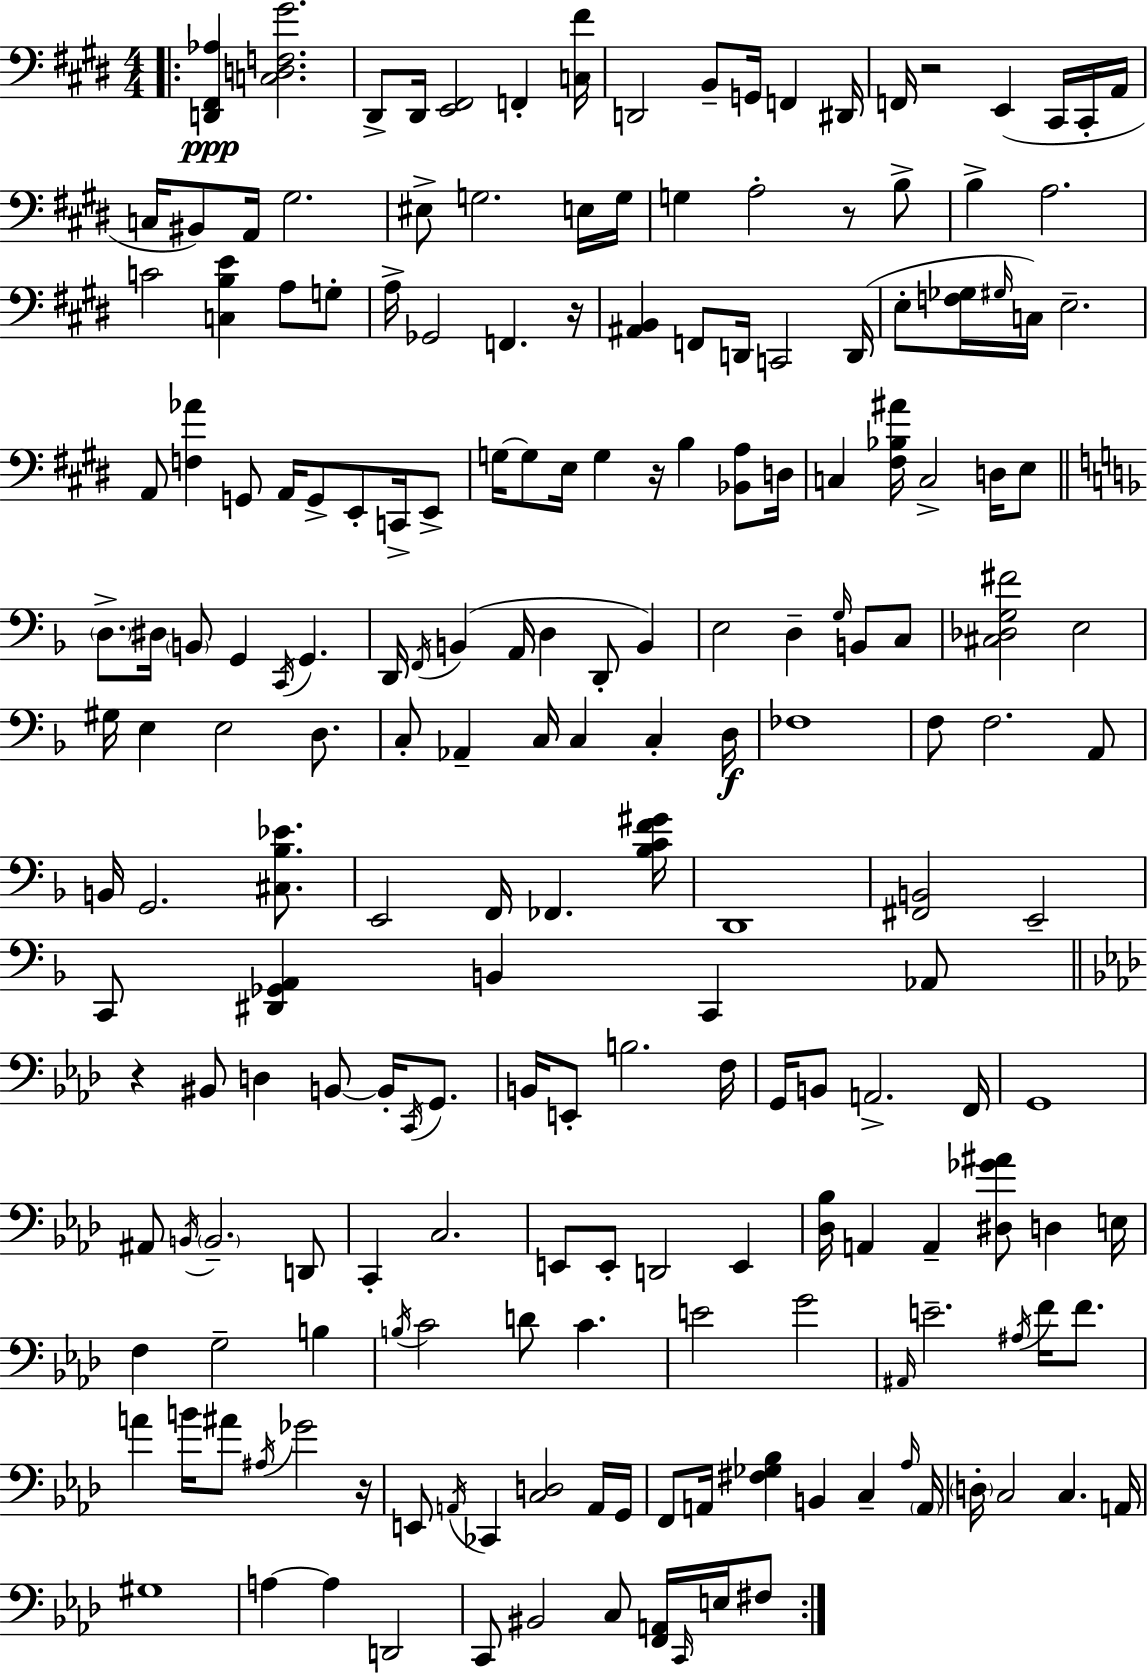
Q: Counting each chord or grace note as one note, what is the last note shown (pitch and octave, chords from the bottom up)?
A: F#3